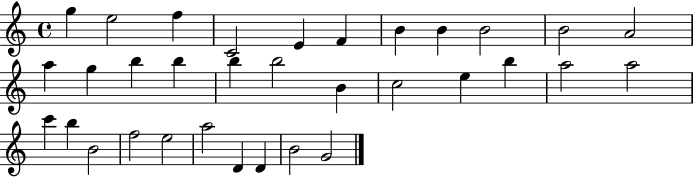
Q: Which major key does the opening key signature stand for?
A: C major